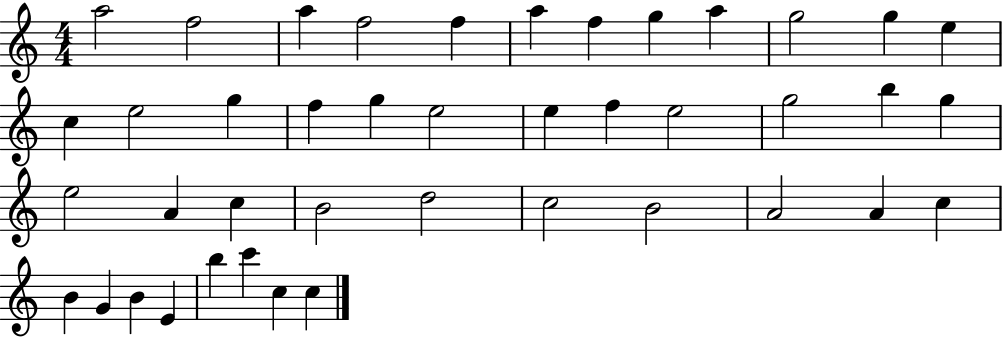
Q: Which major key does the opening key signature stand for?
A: C major